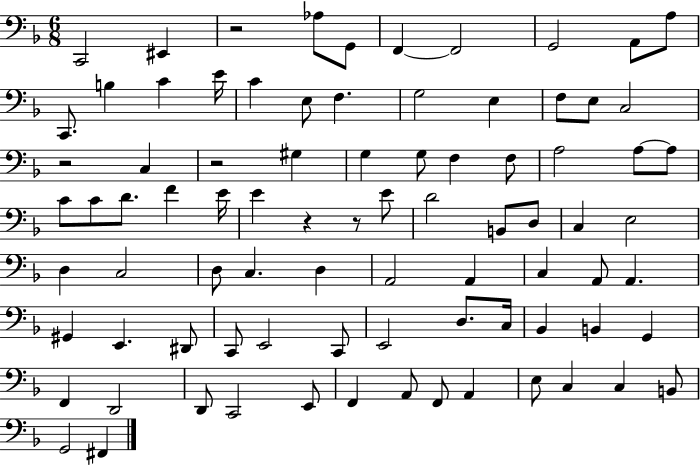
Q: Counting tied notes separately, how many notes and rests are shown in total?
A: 84